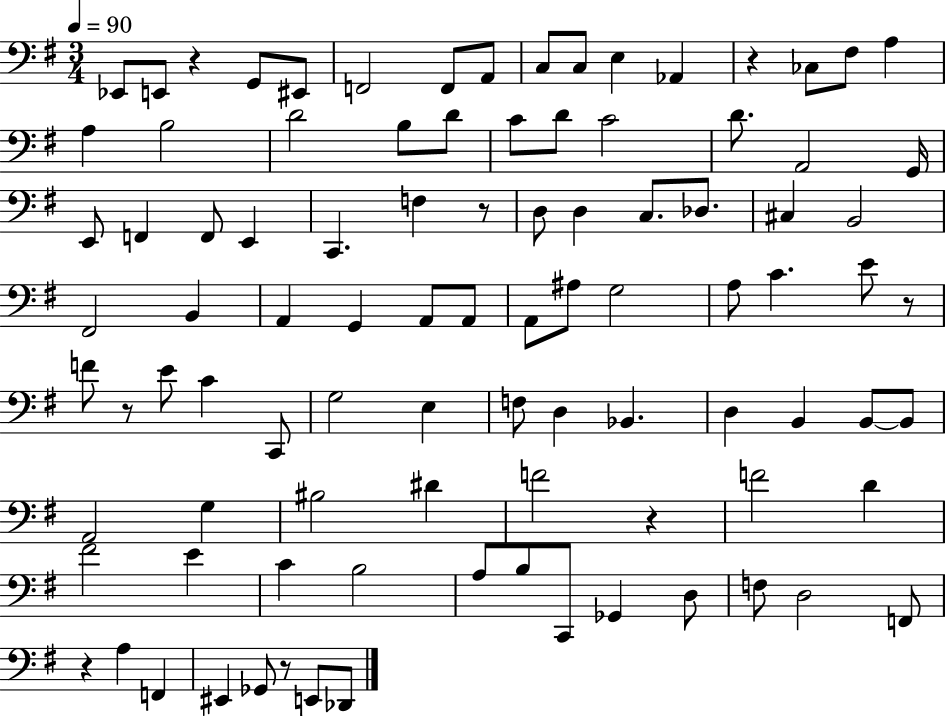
{
  \clef bass
  \numericTimeSignature
  \time 3/4
  \key g \major
  \tempo 4 = 90
  ees,8 e,8 r4 g,8 eis,8 | f,2 f,8 a,8 | c8 c8 e4 aes,4 | r4 ces8 fis8 a4 | \break a4 b2 | d'2 b8 d'8 | c'8 d'8 c'2 | d'8. a,2 g,16 | \break e,8 f,4 f,8 e,4 | c,4. f4 r8 | d8 d4 c8. des8. | cis4 b,2 | \break fis,2 b,4 | a,4 g,4 a,8 a,8 | a,8 ais8 g2 | a8 c'4. e'8 r8 | \break f'8 r8 e'8 c'4 c,8 | g2 e4 | f8 d4 bes,4. | d4 b,4 b,8~ b,8 | \break a,2 g4 | bis2 dis'4 | f'2 r4 | f'2 d'4 | \break fis'2 e'4 | c'4 b2 | a8 b8 c,8 ges,4 d8 | f8 d2 f,8 | \break r4 a4 f,4 | eis,4 ges,8 r8 e,8 des,8 | \bar "|."
}